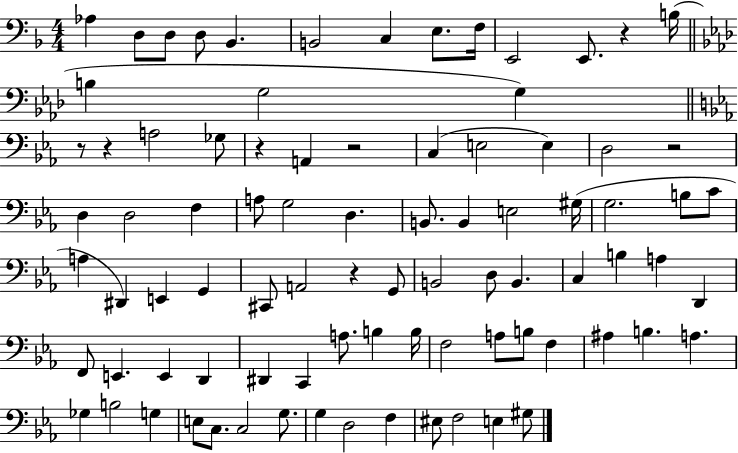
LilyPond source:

{
  \clef bass
  \numericTimeSignature
  \time 4/4
  \key f \major
  aes4 d8 d8 d8 bes,4. | b,2 c4 e8. f16 | e,2 e,8. r4 b16( | \bar "||" \break \key aes \major b4 g2 g4) | \bar "||" \break \key ees \major r8 r4 a2 ges8 | r4 a,4 r2 | c4( e2 e4) | d2 r2 | \break d4 d2 f4 | a8 g2 d4. | b,8. b,4 e2 gis16( | g2. b8 c'8 | \break a4 dis,4) e,4 g,4 | cis,8 a,2 r4 g,8 | b,2 d8 b,4. | c4 b4 a4 d,4 | \break f,8 e,4. e,4 d,4 | dis,4 c,4 a8. b4 b16 | f2 a8 b8 f4 | ais4 b4. a4. | \break ges4 b2 g4 | e8 c8. c2 g8. | g4 d2 f4 | eis8 f2 e4 gis8 | \break \bar "|."
}